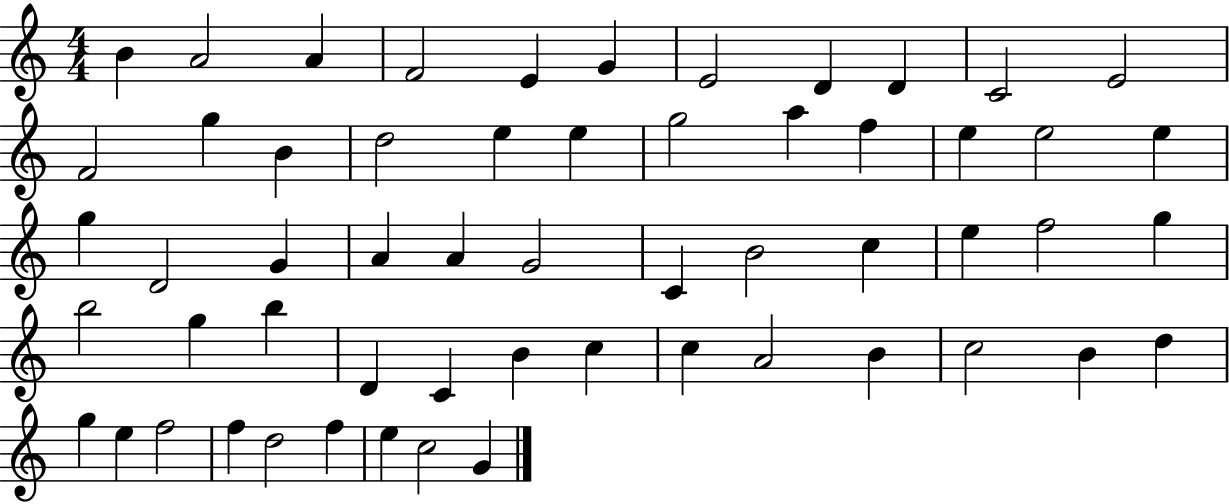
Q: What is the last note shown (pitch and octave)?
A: G4